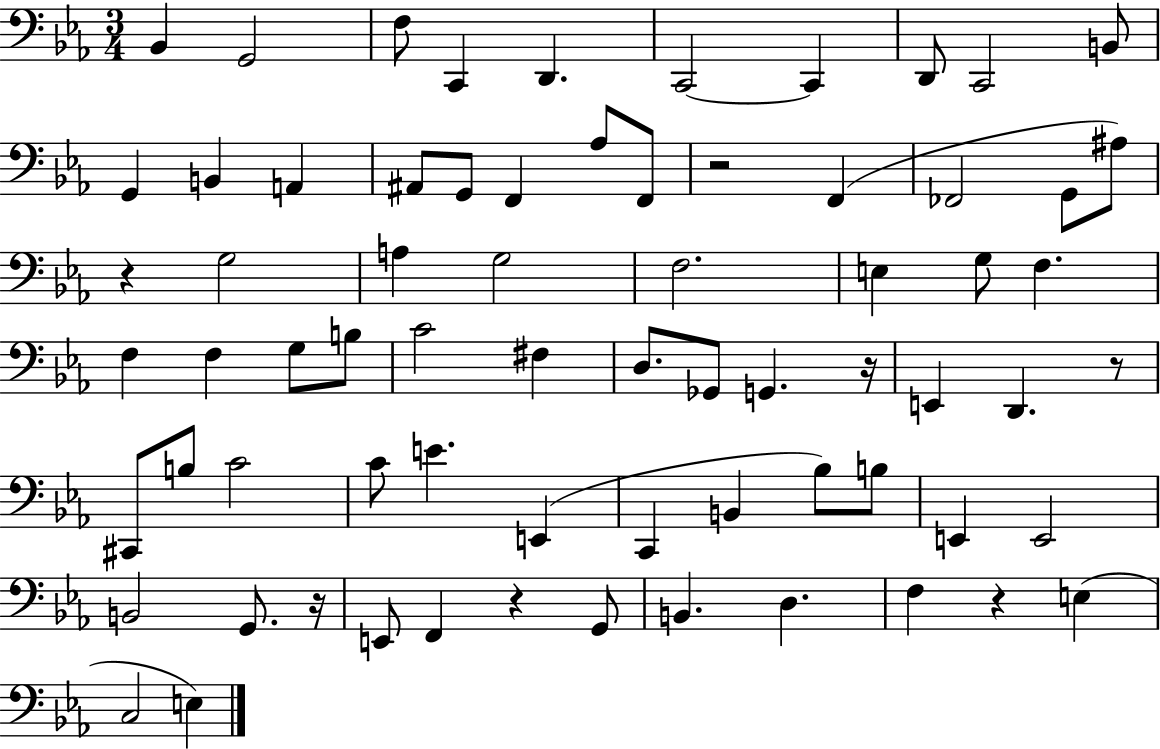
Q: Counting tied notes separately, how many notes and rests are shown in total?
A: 70